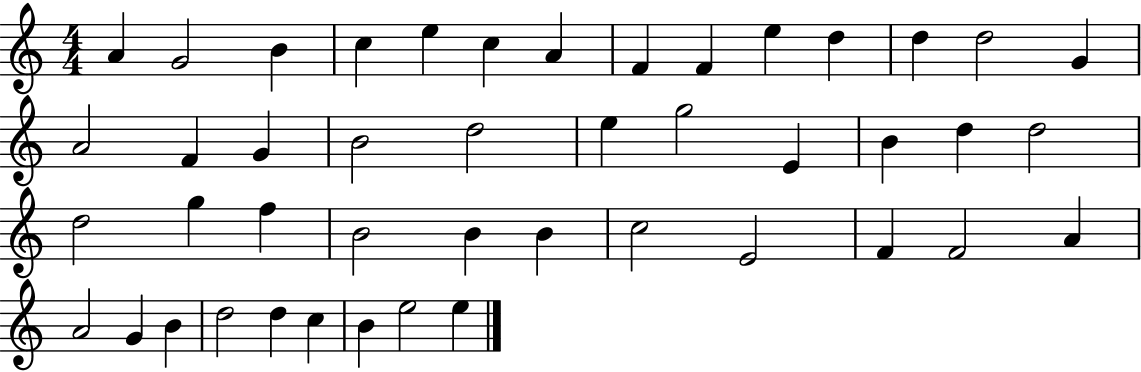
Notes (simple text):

A4/q G4/h B4/q C5/q E5/q C5/q A4/q F4/q F4/q E5/q D5/q D5/q D5/h G4/q A4/h F4/q G4/q B4/h D5/h E5/q G5/h E4/q B4/q D5/q D5/h D5/h G5/q F5/q B4/h B4/q B4/q C5/h E4/h F4/q F4/h A4/q A4/h G4/q B4/q D5/h D5/q C5/q B4/q E5/h E5/q